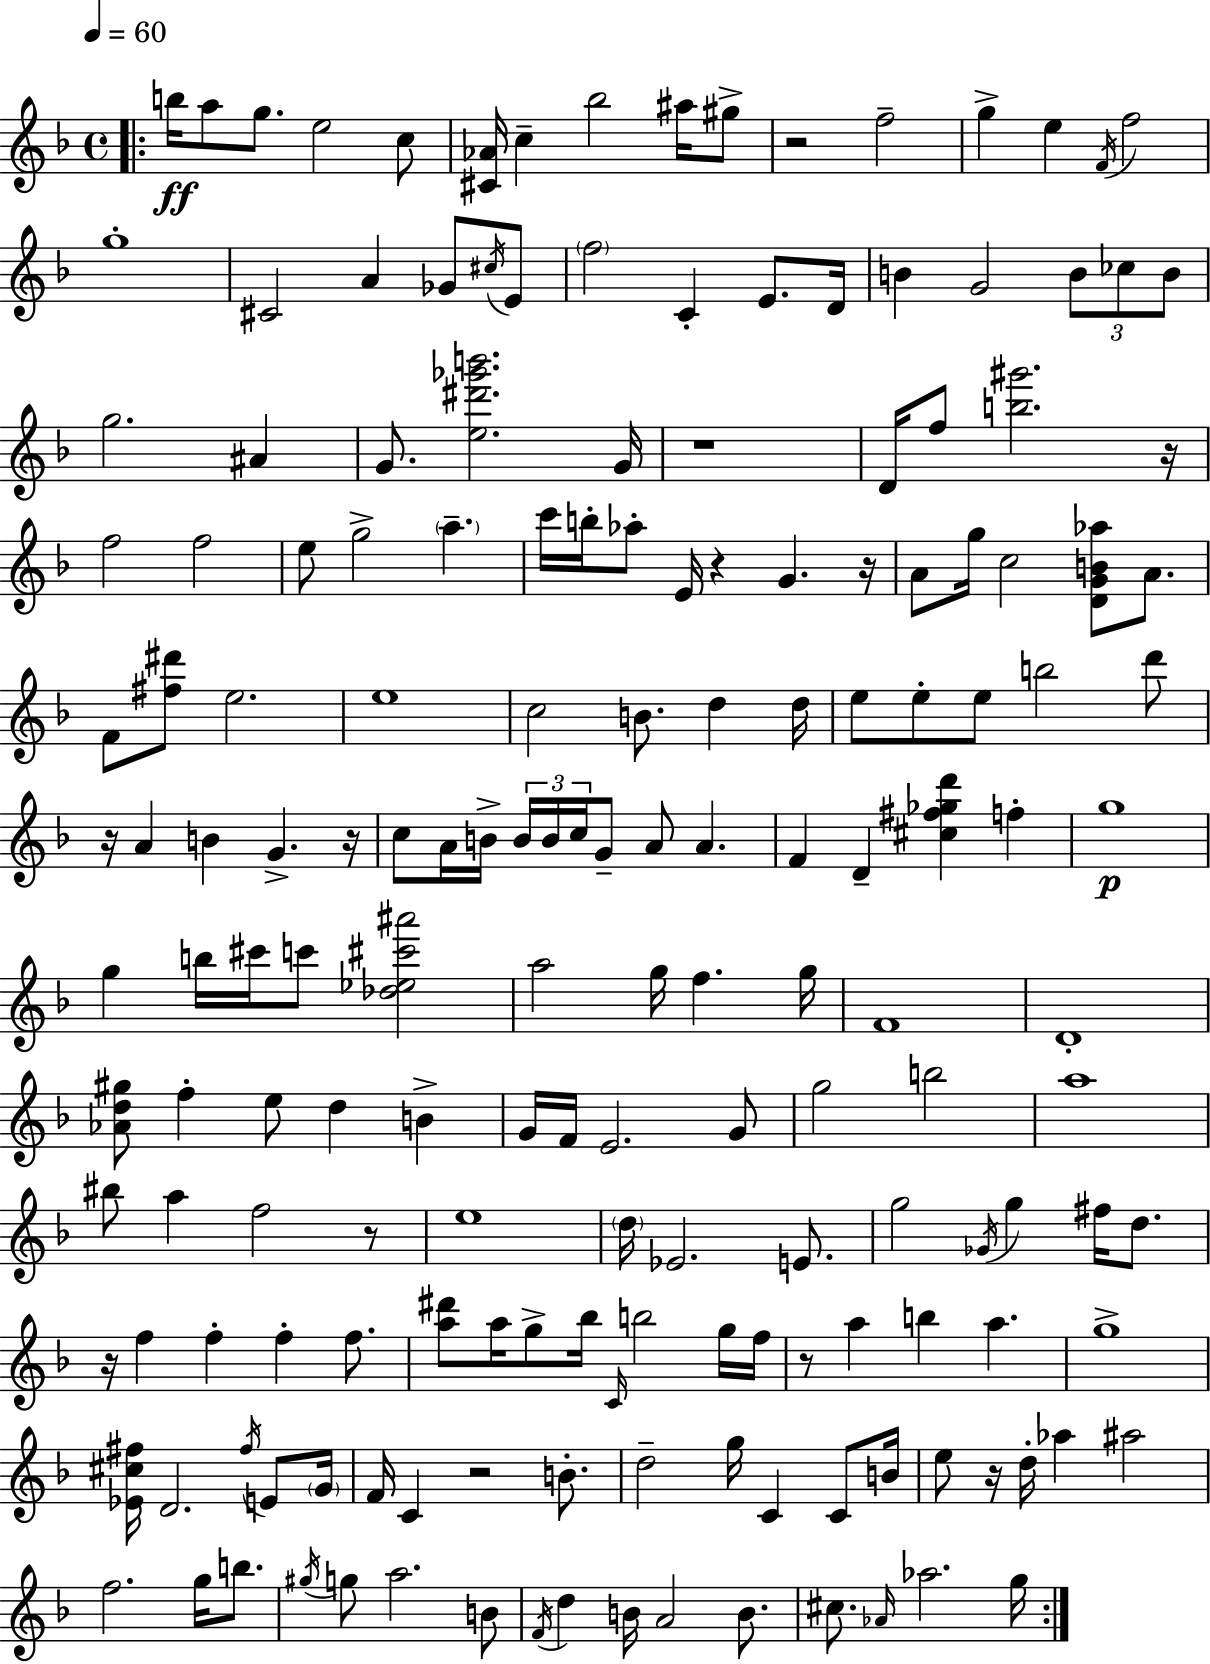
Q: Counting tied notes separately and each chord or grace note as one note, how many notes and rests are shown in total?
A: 179